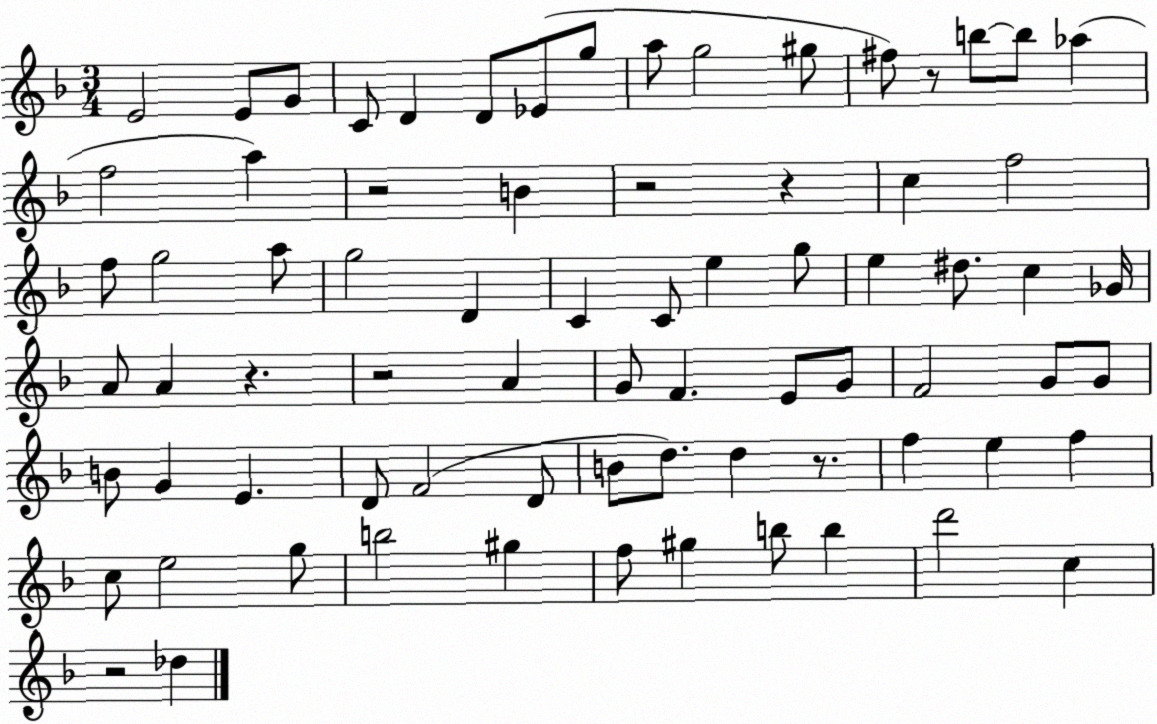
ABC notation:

X:1
T:
M:3/4
L:1/8
K:F
E4 E G | C D2 D (_E g | a g4 ^g | ^f) z =b- =b (_a2 |
f4 a2) | z4 =B2 | z4 z2 | c2 f4 |
f g4 a | g4 D2 | C2 C e2 g | e2 ^d3/2 c2 _G/2 |
A A2 z3 | z4 A2 | G F3 E G | F4 G G |
=B G2 E3 | D (F4 D | =B d3/2) d2 z3/2 | f2 e2 f2 |
c e4 g | =b4 ^g2 | f ^g2 =b =b2 | d'4 c2 |
z4 _d2 |]